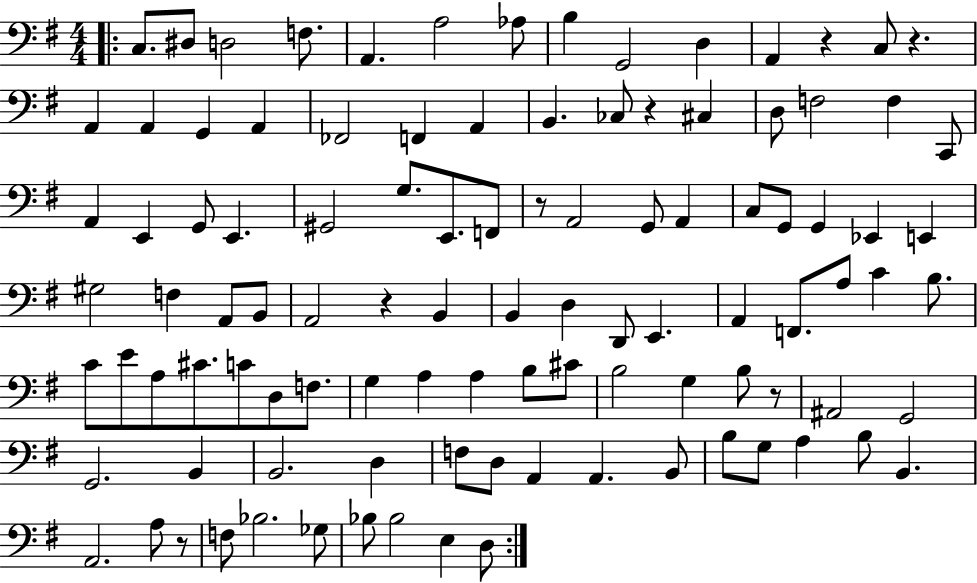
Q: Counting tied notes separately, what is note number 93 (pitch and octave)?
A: Gb3